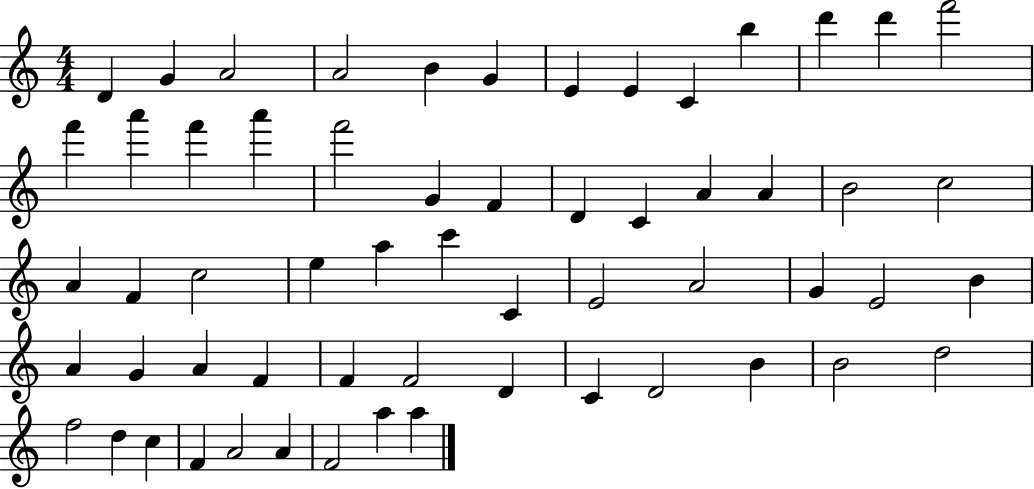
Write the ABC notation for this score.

X:1
T:
M:4/4
L:1/8
K:C
D2 G2 A4 | A4 B2 G2 | E2 E2 C2 b2 | d'2 d'2 f'4 |
f'2 a'2 f'2 a'2 | f'4 G2 F2 | D2 C2 A2 A2 | B4 c4 |
A2 F2 c4 | e2 a2 c'2 C2 | E4 A4 | G2 E4 B2 |
A2 G2 A2 F2 | F2 F4 D2 | C2 D4 B2 | B4 d4 |
f4 d2 c2 | F2 A4 A2 | F4 a2 a2 |]